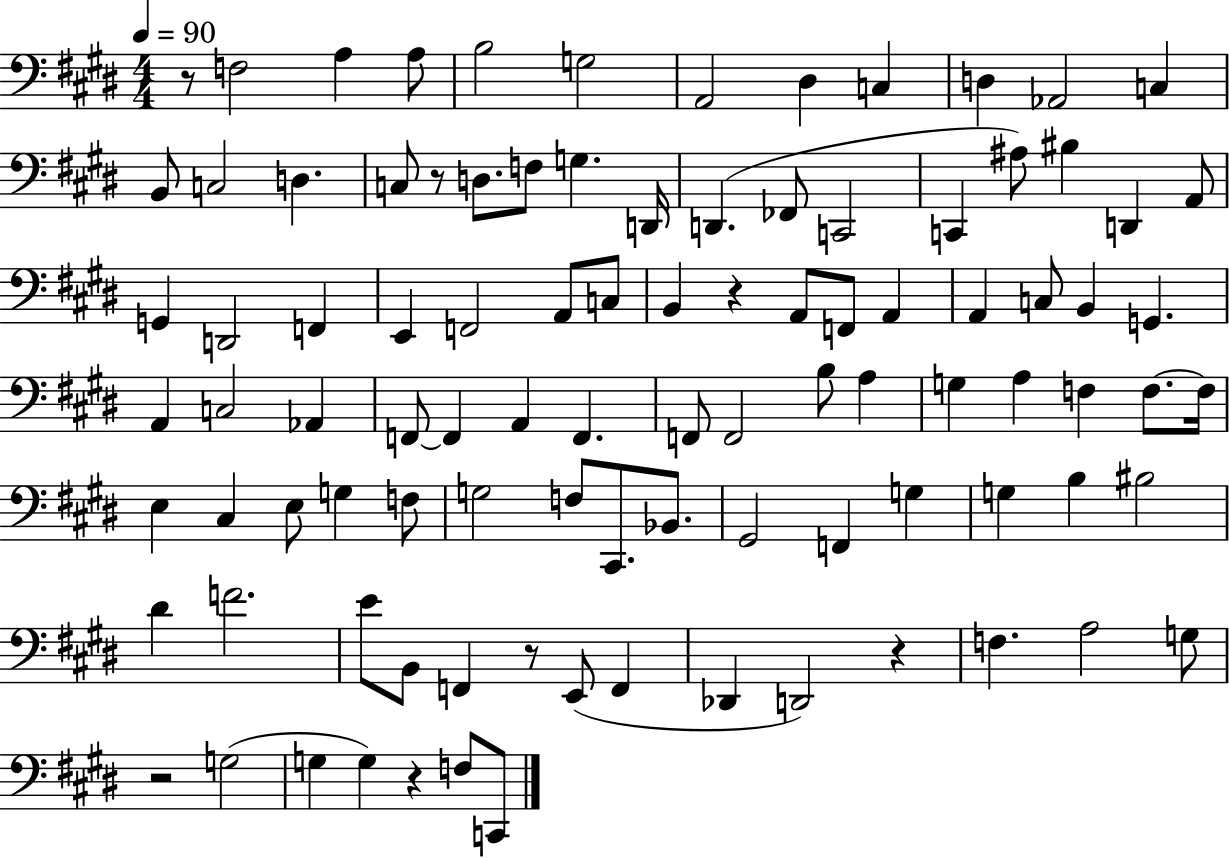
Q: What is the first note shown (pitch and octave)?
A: F3